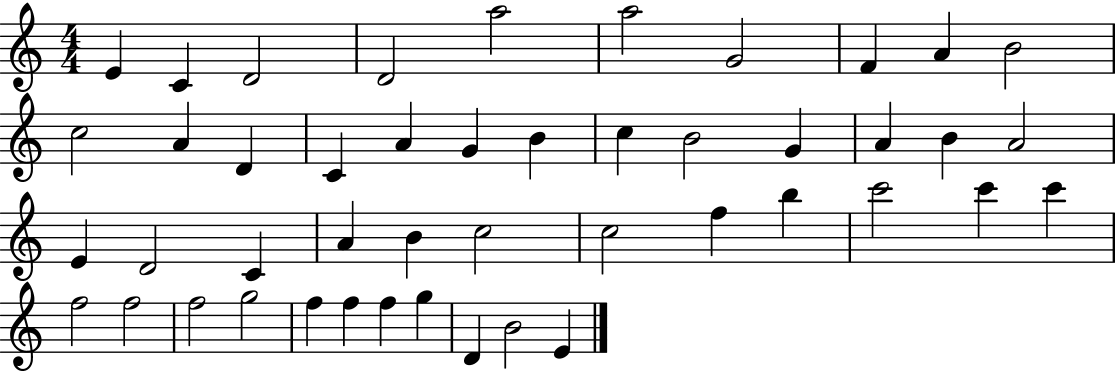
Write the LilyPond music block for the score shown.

{
  \clef treble
  \numericTimeSignature
  \time 4/4
  \key c \major
  e'4 c'4 d'2 | d'2 a''2 | a''2 g'2 | f'4 a'4 b'2 | \break c''2 a'4 d'4 | c'4 a'4 g'4 b'4 | c''4 b'2 g'4 | a'4 b'4 a'2 | \break e'4 d'2 c'4 | a'4 b'4 c''2 | c''2 f''4 b''4 | c'''2 c'''4 c'''4 | \break f''2 f''2 | f''2 g''2 | f''4 f''4 f''4 g''4 | d'4 b'2 e'4 | \break \bar "|."
}